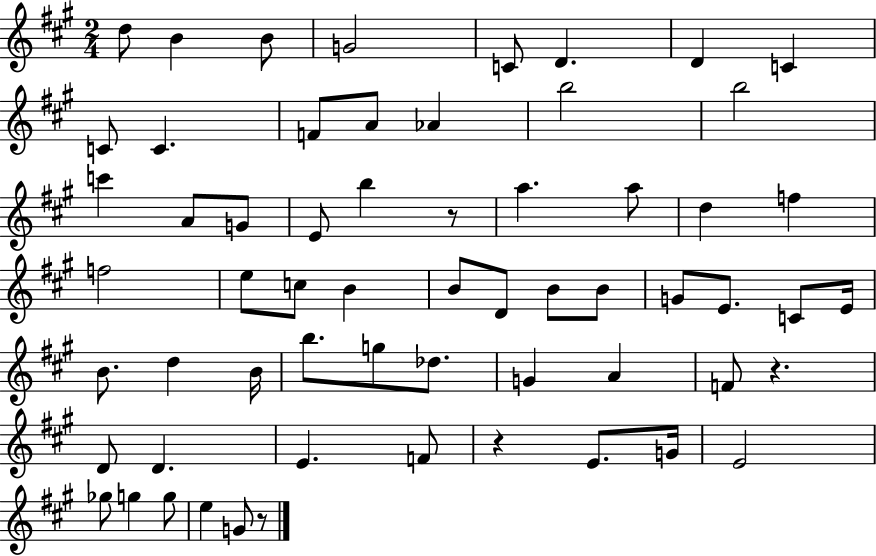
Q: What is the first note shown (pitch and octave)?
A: D5